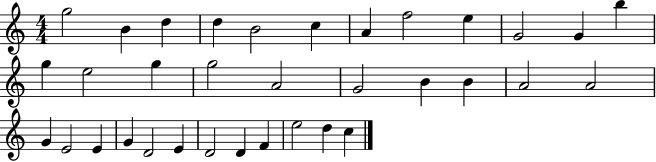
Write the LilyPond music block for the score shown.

{
  \clef treble
  \numericTimeSignature
  \time 4/4
  \key c \major
  g''2 b'4 d''4 | d''4 b'2 c''4 | a'4 f''2 e''4 | g'2 g'4 b''4 | \break g''4 e''2 g''4 | g''2 a'2 | g'2 b'4 b'4 | a'2 a'2 | \break g'4 e'2 e'4 | g'4 d'2 e'4 | d'2 d'4 f'4 | e''2 d''4 c''4 | \break \bar "|."
}